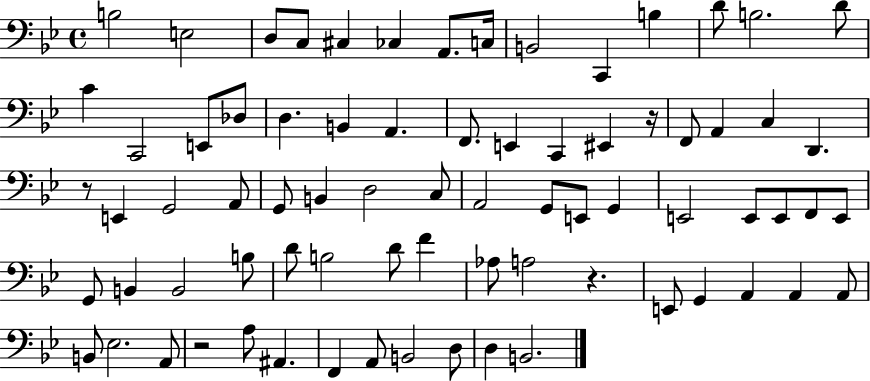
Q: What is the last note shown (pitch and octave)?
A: B2